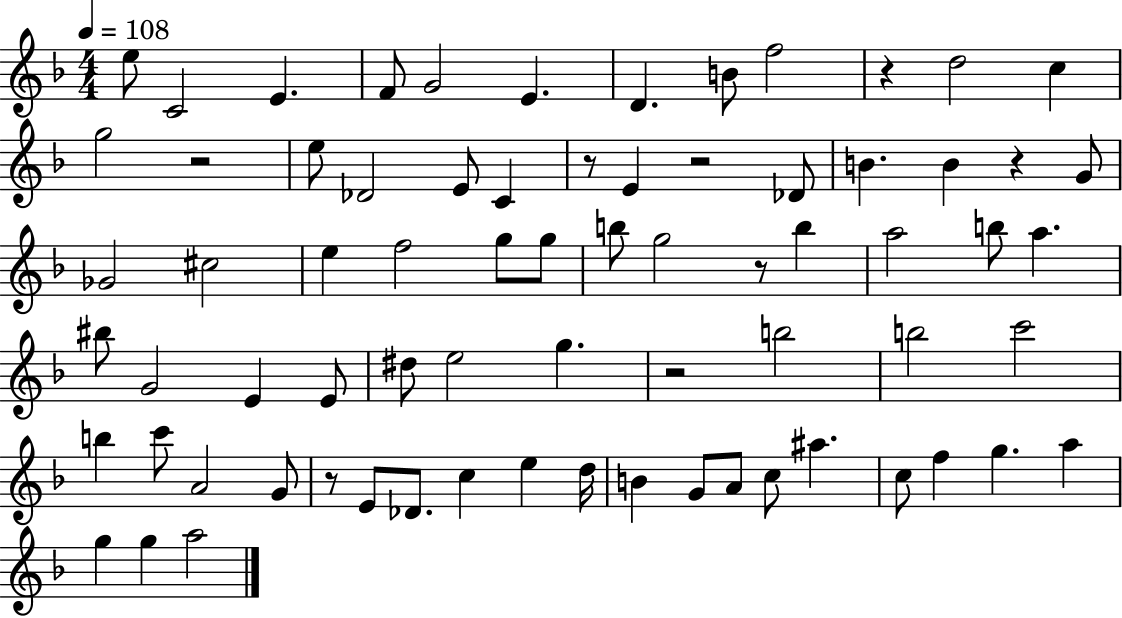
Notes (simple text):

E5/e C4/h E4/q. F4/e G4/h E4/q. D4/q. B4/e F5/h R/q D5/h C5/q G5/h R/h E5/e Db4/h E4/e C4/q R/e E4/q R/h Db4/e B4/q. B4/q R/q G4/e Gb4/h C#5/h E5/q F5/h G5/e G5/e B5/e G5/h R/e B5/q A5/h B5/e A5/q. B#5/e G4/h E4/q E4/e D#5/e E5/h G5/q. R/h B5/h B5/h C6/h B5/q C6/e A4/h G4/e R/e E4/e Db4/e. C5/q E5/q D5/s B4/q G4/e A4/e C5/e A#5/q. C5/e F5/q G5/q. A5/q G5/q G5/q A5/h